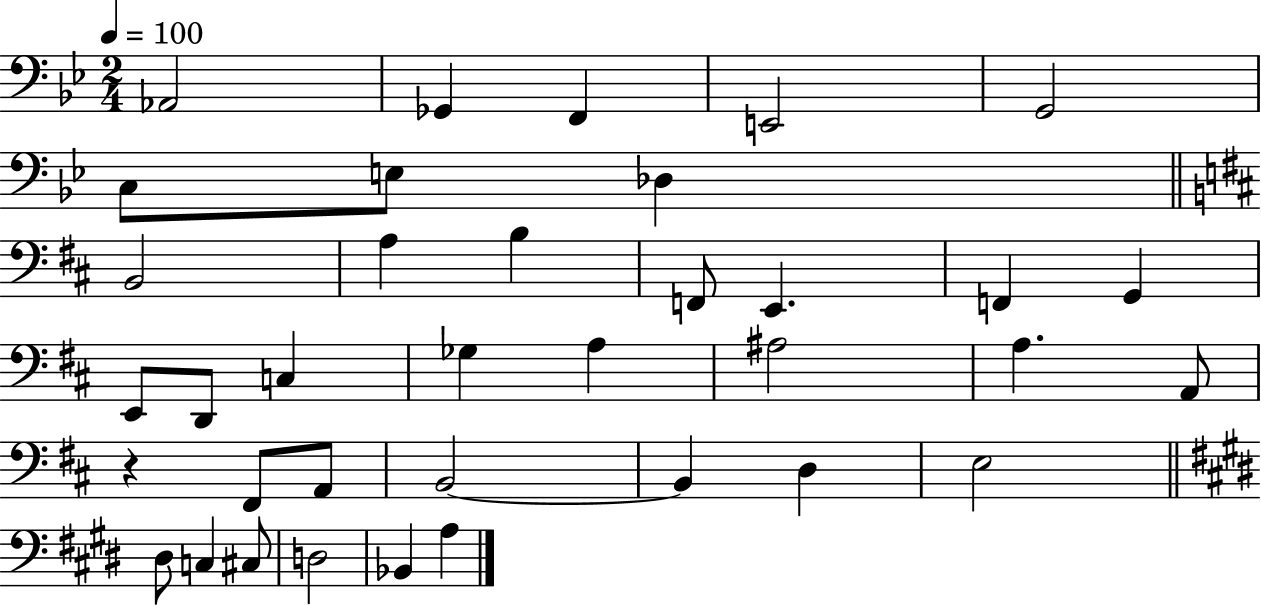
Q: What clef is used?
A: bass